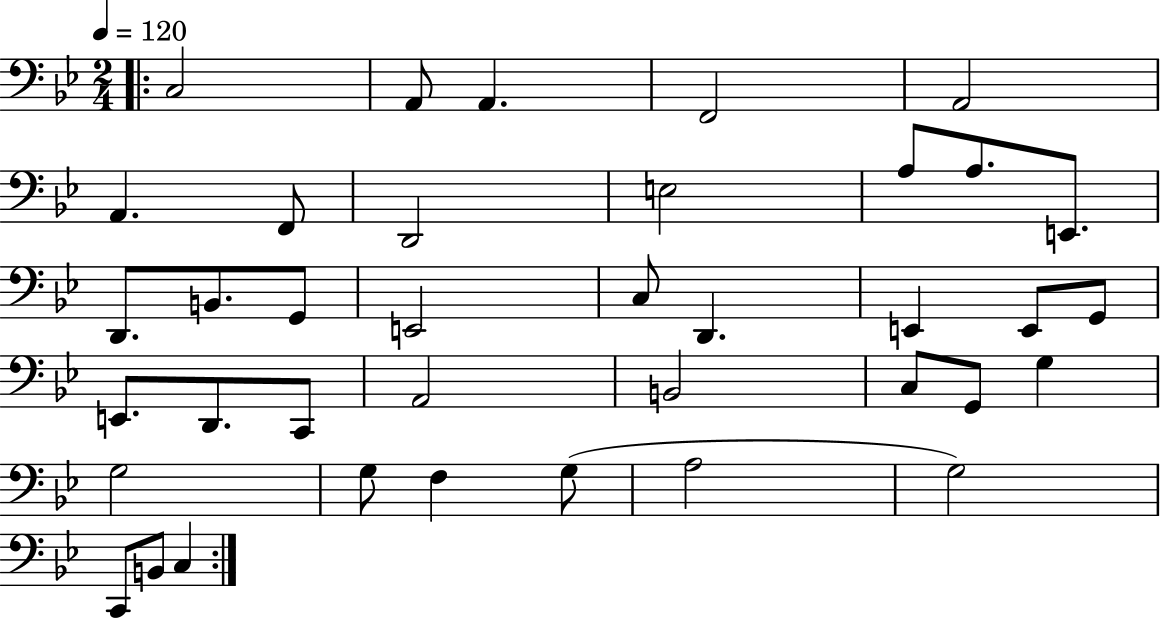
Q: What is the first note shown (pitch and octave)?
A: C3